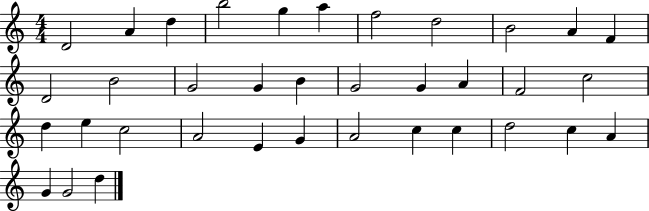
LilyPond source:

{
  \clef treble
  \numericTimeSignature
  \time 4/4
  \key c \major
  d'2 a'4 d''4 | b''2 g''4 a''4 | f''2 d''2 | b'2 a'4 f'4 | \break d'2 b'2 | g'2 g'4 b'4 | g'2 g'4 a'4 | f'2 c''2 | \break d''4 e''4 c''2 | a'2 e'4 g'4 | a'2 c''4 c''4 | d''2 c''4 a'4 | \break g'4 g'2 d''4 | \bar "|."
}